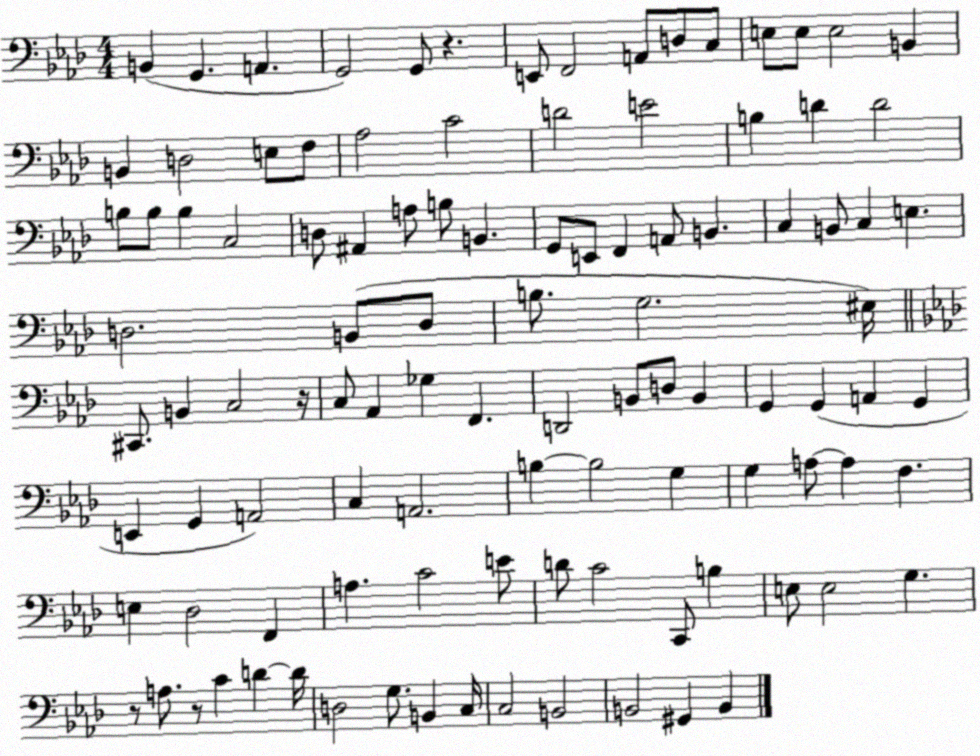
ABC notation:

X:1
T:
M:4/4
L:1/8
K:Ab clef=bass
(=B,,2 G,,3 =A,,3 | G,,4) G,, z3 | =E,, F,,4 =A,, =D, C, | =E, =E, =E,4 =B,,2 |
=B,,2 =D,4 =E, F, | A,4 C4 | =D4 =E4 | =B,2 =D2 =D4 |
=B, =B, =B,2 C,4 | =D, ^A,,2 =A, =B, =B,,3 | G,, =E,, F,,2 =A,, =B,,3 | C,2 =B,, C,2 =E,3 |
=D,6 (=B,, =D, | =B,3/2 G,6 ^E,/2) ||
K:Ab clef=bass
^C,,3/2 =B,,2 =C,4 z/2 | C, A,,2 _G,2 F,,3 | =D,,4 =B,, =D, =B,,2 | G,,2 (G,,2 =A,,2 G,,2 |
=E,,2 G,,2 =A,,4) | C,2 =A,,6 | =B,2- =B,4 G,2 | G,2 =A,- =A,2 F,3 |
=E,2 D,4 F,,2 | =A,3 C4 =E | =D C4 C,, =B,2 | =E, =E,4 G,3 |
z =A,3/2 z C2 =D2- =D/2 | =D,4 G,3/2 =B,,2 C,/2 | C,4 =B,,4 | =B,,4 ^G,,2 =B,,2 |]